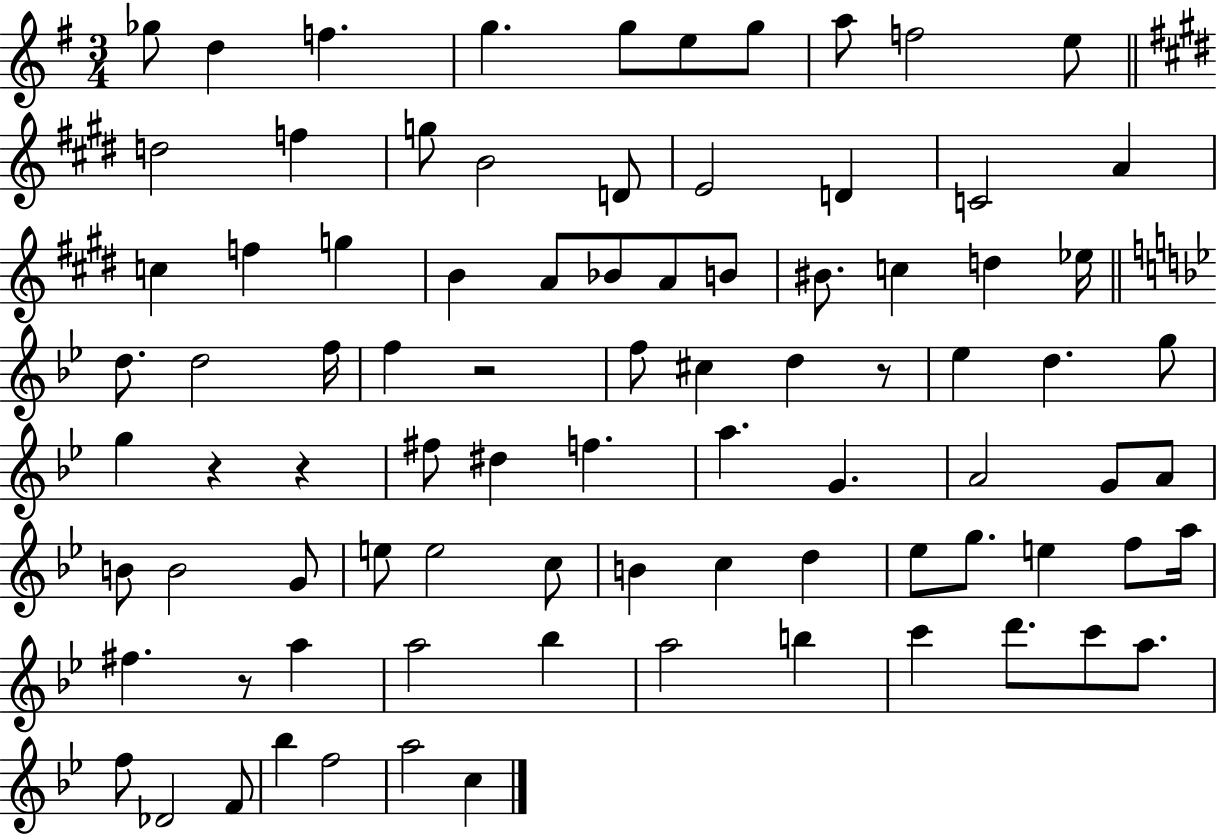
{
  \clef treble
  \numericTimeSignature
  \time 3/4
  \key g \major
  ges''8 d''4 f''4. | g''4. g''8 e''8 g''8 | a''8 f''2 e''8 | \bar "||" \break \key e \major d''2 f''4 | g''8 b'2 d'8 | e'2 d'4 | c'2 a'4 | \break c''4 f''4 g''4 | b'4 a'8 bes'8 a'8 b'8 | bis'8. c''4 d''4 ees''16 | \bar "||" \break \key bes \major d''8. d''2 f''16 | f''4 r2 | f''8 cis''4 d''4 r8 | ees''4 d''4. g''8 | \break g''4 r4 r4 | fis''8 dis''4 f''4. | a''4. g'4. | a'2 g'8 a'8 | \break b'8 b'2 g'8 | e''8 e''2 c''8 | b'4 c''4 d''4 | ees''8 g''8. e''4 f''8 a''16 | \break fis''4. r8 a''4 | a''2 bes''4 | a''2 b''4 | c'''4 d'''8. c'''8 a''8. | \break f''8 des'2 f'8 | bes''4 f''2 | a''2 c''4 | \bar "|."
}